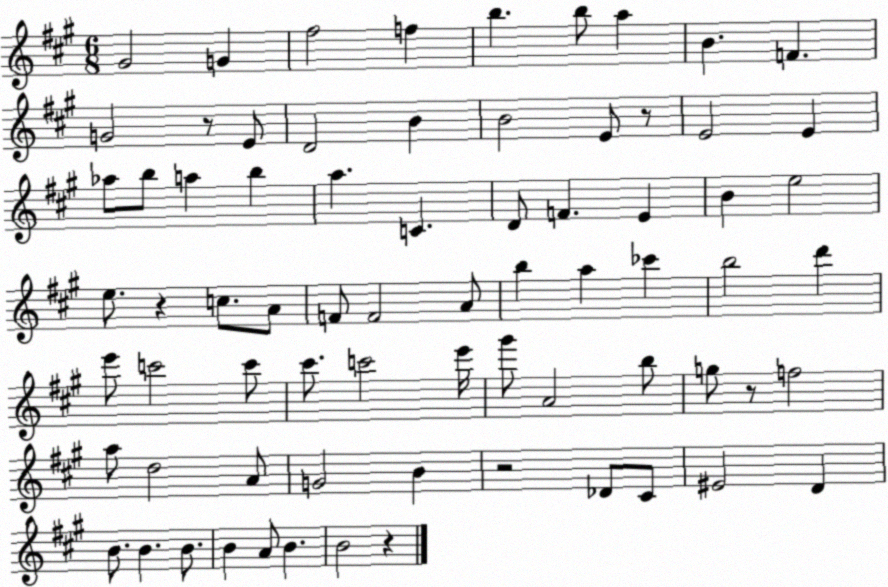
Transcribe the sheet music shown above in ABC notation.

X:1
T:
M:6/8
L:1/8
K:A
G4 =G2 | f4 =f2 | b3 b a2 | B3 =F3 |
=G4 z E | D4 B2 | B4 E z | E4 E2 |
_a b =a2 b2 | a3 =C3 | D =F3 E2 | B2 e4 |
e3/2 z2 =c3/2 A | =F =F4 A | b2 a2 _c'2 | b4 d'2 |
e' =c'4 =c' | c'3/2 =c'4 e'/2 | g' A4 b | =g z =f4 |
a d4 A | =G4 B2 | z4 _D C | ^E4 D2 |
B3/2 B3 B3/2 | B2 A B3 | B4 z2 |]